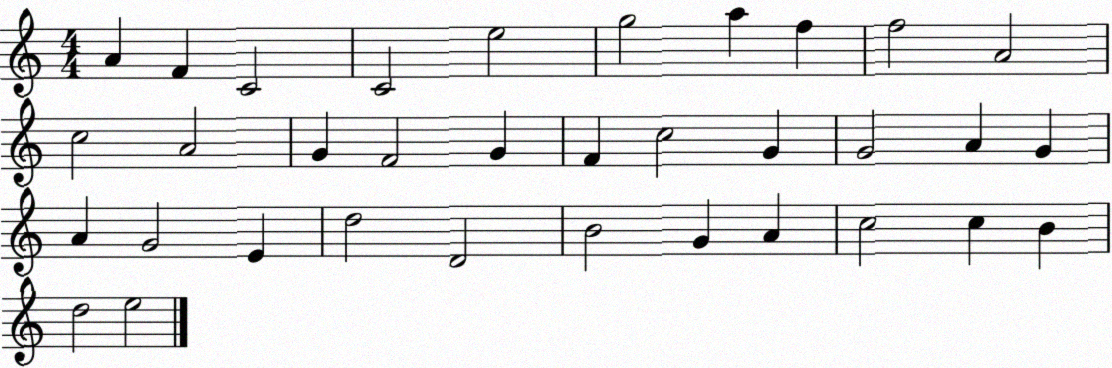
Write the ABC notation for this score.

X:1
T:
M:4/4
L:1/8
K:C
A2 F2 C4 | C4 e4 | g4 a2 f2 | f4 A4 |
c4 A4 | G2 F4 G2 | F2 c4 G2 | G4 A2 G2 |
A2 G4 E2 | d4 D4 | B4 G2 A2 | c4 c2 B2 |
d4 e4 |]